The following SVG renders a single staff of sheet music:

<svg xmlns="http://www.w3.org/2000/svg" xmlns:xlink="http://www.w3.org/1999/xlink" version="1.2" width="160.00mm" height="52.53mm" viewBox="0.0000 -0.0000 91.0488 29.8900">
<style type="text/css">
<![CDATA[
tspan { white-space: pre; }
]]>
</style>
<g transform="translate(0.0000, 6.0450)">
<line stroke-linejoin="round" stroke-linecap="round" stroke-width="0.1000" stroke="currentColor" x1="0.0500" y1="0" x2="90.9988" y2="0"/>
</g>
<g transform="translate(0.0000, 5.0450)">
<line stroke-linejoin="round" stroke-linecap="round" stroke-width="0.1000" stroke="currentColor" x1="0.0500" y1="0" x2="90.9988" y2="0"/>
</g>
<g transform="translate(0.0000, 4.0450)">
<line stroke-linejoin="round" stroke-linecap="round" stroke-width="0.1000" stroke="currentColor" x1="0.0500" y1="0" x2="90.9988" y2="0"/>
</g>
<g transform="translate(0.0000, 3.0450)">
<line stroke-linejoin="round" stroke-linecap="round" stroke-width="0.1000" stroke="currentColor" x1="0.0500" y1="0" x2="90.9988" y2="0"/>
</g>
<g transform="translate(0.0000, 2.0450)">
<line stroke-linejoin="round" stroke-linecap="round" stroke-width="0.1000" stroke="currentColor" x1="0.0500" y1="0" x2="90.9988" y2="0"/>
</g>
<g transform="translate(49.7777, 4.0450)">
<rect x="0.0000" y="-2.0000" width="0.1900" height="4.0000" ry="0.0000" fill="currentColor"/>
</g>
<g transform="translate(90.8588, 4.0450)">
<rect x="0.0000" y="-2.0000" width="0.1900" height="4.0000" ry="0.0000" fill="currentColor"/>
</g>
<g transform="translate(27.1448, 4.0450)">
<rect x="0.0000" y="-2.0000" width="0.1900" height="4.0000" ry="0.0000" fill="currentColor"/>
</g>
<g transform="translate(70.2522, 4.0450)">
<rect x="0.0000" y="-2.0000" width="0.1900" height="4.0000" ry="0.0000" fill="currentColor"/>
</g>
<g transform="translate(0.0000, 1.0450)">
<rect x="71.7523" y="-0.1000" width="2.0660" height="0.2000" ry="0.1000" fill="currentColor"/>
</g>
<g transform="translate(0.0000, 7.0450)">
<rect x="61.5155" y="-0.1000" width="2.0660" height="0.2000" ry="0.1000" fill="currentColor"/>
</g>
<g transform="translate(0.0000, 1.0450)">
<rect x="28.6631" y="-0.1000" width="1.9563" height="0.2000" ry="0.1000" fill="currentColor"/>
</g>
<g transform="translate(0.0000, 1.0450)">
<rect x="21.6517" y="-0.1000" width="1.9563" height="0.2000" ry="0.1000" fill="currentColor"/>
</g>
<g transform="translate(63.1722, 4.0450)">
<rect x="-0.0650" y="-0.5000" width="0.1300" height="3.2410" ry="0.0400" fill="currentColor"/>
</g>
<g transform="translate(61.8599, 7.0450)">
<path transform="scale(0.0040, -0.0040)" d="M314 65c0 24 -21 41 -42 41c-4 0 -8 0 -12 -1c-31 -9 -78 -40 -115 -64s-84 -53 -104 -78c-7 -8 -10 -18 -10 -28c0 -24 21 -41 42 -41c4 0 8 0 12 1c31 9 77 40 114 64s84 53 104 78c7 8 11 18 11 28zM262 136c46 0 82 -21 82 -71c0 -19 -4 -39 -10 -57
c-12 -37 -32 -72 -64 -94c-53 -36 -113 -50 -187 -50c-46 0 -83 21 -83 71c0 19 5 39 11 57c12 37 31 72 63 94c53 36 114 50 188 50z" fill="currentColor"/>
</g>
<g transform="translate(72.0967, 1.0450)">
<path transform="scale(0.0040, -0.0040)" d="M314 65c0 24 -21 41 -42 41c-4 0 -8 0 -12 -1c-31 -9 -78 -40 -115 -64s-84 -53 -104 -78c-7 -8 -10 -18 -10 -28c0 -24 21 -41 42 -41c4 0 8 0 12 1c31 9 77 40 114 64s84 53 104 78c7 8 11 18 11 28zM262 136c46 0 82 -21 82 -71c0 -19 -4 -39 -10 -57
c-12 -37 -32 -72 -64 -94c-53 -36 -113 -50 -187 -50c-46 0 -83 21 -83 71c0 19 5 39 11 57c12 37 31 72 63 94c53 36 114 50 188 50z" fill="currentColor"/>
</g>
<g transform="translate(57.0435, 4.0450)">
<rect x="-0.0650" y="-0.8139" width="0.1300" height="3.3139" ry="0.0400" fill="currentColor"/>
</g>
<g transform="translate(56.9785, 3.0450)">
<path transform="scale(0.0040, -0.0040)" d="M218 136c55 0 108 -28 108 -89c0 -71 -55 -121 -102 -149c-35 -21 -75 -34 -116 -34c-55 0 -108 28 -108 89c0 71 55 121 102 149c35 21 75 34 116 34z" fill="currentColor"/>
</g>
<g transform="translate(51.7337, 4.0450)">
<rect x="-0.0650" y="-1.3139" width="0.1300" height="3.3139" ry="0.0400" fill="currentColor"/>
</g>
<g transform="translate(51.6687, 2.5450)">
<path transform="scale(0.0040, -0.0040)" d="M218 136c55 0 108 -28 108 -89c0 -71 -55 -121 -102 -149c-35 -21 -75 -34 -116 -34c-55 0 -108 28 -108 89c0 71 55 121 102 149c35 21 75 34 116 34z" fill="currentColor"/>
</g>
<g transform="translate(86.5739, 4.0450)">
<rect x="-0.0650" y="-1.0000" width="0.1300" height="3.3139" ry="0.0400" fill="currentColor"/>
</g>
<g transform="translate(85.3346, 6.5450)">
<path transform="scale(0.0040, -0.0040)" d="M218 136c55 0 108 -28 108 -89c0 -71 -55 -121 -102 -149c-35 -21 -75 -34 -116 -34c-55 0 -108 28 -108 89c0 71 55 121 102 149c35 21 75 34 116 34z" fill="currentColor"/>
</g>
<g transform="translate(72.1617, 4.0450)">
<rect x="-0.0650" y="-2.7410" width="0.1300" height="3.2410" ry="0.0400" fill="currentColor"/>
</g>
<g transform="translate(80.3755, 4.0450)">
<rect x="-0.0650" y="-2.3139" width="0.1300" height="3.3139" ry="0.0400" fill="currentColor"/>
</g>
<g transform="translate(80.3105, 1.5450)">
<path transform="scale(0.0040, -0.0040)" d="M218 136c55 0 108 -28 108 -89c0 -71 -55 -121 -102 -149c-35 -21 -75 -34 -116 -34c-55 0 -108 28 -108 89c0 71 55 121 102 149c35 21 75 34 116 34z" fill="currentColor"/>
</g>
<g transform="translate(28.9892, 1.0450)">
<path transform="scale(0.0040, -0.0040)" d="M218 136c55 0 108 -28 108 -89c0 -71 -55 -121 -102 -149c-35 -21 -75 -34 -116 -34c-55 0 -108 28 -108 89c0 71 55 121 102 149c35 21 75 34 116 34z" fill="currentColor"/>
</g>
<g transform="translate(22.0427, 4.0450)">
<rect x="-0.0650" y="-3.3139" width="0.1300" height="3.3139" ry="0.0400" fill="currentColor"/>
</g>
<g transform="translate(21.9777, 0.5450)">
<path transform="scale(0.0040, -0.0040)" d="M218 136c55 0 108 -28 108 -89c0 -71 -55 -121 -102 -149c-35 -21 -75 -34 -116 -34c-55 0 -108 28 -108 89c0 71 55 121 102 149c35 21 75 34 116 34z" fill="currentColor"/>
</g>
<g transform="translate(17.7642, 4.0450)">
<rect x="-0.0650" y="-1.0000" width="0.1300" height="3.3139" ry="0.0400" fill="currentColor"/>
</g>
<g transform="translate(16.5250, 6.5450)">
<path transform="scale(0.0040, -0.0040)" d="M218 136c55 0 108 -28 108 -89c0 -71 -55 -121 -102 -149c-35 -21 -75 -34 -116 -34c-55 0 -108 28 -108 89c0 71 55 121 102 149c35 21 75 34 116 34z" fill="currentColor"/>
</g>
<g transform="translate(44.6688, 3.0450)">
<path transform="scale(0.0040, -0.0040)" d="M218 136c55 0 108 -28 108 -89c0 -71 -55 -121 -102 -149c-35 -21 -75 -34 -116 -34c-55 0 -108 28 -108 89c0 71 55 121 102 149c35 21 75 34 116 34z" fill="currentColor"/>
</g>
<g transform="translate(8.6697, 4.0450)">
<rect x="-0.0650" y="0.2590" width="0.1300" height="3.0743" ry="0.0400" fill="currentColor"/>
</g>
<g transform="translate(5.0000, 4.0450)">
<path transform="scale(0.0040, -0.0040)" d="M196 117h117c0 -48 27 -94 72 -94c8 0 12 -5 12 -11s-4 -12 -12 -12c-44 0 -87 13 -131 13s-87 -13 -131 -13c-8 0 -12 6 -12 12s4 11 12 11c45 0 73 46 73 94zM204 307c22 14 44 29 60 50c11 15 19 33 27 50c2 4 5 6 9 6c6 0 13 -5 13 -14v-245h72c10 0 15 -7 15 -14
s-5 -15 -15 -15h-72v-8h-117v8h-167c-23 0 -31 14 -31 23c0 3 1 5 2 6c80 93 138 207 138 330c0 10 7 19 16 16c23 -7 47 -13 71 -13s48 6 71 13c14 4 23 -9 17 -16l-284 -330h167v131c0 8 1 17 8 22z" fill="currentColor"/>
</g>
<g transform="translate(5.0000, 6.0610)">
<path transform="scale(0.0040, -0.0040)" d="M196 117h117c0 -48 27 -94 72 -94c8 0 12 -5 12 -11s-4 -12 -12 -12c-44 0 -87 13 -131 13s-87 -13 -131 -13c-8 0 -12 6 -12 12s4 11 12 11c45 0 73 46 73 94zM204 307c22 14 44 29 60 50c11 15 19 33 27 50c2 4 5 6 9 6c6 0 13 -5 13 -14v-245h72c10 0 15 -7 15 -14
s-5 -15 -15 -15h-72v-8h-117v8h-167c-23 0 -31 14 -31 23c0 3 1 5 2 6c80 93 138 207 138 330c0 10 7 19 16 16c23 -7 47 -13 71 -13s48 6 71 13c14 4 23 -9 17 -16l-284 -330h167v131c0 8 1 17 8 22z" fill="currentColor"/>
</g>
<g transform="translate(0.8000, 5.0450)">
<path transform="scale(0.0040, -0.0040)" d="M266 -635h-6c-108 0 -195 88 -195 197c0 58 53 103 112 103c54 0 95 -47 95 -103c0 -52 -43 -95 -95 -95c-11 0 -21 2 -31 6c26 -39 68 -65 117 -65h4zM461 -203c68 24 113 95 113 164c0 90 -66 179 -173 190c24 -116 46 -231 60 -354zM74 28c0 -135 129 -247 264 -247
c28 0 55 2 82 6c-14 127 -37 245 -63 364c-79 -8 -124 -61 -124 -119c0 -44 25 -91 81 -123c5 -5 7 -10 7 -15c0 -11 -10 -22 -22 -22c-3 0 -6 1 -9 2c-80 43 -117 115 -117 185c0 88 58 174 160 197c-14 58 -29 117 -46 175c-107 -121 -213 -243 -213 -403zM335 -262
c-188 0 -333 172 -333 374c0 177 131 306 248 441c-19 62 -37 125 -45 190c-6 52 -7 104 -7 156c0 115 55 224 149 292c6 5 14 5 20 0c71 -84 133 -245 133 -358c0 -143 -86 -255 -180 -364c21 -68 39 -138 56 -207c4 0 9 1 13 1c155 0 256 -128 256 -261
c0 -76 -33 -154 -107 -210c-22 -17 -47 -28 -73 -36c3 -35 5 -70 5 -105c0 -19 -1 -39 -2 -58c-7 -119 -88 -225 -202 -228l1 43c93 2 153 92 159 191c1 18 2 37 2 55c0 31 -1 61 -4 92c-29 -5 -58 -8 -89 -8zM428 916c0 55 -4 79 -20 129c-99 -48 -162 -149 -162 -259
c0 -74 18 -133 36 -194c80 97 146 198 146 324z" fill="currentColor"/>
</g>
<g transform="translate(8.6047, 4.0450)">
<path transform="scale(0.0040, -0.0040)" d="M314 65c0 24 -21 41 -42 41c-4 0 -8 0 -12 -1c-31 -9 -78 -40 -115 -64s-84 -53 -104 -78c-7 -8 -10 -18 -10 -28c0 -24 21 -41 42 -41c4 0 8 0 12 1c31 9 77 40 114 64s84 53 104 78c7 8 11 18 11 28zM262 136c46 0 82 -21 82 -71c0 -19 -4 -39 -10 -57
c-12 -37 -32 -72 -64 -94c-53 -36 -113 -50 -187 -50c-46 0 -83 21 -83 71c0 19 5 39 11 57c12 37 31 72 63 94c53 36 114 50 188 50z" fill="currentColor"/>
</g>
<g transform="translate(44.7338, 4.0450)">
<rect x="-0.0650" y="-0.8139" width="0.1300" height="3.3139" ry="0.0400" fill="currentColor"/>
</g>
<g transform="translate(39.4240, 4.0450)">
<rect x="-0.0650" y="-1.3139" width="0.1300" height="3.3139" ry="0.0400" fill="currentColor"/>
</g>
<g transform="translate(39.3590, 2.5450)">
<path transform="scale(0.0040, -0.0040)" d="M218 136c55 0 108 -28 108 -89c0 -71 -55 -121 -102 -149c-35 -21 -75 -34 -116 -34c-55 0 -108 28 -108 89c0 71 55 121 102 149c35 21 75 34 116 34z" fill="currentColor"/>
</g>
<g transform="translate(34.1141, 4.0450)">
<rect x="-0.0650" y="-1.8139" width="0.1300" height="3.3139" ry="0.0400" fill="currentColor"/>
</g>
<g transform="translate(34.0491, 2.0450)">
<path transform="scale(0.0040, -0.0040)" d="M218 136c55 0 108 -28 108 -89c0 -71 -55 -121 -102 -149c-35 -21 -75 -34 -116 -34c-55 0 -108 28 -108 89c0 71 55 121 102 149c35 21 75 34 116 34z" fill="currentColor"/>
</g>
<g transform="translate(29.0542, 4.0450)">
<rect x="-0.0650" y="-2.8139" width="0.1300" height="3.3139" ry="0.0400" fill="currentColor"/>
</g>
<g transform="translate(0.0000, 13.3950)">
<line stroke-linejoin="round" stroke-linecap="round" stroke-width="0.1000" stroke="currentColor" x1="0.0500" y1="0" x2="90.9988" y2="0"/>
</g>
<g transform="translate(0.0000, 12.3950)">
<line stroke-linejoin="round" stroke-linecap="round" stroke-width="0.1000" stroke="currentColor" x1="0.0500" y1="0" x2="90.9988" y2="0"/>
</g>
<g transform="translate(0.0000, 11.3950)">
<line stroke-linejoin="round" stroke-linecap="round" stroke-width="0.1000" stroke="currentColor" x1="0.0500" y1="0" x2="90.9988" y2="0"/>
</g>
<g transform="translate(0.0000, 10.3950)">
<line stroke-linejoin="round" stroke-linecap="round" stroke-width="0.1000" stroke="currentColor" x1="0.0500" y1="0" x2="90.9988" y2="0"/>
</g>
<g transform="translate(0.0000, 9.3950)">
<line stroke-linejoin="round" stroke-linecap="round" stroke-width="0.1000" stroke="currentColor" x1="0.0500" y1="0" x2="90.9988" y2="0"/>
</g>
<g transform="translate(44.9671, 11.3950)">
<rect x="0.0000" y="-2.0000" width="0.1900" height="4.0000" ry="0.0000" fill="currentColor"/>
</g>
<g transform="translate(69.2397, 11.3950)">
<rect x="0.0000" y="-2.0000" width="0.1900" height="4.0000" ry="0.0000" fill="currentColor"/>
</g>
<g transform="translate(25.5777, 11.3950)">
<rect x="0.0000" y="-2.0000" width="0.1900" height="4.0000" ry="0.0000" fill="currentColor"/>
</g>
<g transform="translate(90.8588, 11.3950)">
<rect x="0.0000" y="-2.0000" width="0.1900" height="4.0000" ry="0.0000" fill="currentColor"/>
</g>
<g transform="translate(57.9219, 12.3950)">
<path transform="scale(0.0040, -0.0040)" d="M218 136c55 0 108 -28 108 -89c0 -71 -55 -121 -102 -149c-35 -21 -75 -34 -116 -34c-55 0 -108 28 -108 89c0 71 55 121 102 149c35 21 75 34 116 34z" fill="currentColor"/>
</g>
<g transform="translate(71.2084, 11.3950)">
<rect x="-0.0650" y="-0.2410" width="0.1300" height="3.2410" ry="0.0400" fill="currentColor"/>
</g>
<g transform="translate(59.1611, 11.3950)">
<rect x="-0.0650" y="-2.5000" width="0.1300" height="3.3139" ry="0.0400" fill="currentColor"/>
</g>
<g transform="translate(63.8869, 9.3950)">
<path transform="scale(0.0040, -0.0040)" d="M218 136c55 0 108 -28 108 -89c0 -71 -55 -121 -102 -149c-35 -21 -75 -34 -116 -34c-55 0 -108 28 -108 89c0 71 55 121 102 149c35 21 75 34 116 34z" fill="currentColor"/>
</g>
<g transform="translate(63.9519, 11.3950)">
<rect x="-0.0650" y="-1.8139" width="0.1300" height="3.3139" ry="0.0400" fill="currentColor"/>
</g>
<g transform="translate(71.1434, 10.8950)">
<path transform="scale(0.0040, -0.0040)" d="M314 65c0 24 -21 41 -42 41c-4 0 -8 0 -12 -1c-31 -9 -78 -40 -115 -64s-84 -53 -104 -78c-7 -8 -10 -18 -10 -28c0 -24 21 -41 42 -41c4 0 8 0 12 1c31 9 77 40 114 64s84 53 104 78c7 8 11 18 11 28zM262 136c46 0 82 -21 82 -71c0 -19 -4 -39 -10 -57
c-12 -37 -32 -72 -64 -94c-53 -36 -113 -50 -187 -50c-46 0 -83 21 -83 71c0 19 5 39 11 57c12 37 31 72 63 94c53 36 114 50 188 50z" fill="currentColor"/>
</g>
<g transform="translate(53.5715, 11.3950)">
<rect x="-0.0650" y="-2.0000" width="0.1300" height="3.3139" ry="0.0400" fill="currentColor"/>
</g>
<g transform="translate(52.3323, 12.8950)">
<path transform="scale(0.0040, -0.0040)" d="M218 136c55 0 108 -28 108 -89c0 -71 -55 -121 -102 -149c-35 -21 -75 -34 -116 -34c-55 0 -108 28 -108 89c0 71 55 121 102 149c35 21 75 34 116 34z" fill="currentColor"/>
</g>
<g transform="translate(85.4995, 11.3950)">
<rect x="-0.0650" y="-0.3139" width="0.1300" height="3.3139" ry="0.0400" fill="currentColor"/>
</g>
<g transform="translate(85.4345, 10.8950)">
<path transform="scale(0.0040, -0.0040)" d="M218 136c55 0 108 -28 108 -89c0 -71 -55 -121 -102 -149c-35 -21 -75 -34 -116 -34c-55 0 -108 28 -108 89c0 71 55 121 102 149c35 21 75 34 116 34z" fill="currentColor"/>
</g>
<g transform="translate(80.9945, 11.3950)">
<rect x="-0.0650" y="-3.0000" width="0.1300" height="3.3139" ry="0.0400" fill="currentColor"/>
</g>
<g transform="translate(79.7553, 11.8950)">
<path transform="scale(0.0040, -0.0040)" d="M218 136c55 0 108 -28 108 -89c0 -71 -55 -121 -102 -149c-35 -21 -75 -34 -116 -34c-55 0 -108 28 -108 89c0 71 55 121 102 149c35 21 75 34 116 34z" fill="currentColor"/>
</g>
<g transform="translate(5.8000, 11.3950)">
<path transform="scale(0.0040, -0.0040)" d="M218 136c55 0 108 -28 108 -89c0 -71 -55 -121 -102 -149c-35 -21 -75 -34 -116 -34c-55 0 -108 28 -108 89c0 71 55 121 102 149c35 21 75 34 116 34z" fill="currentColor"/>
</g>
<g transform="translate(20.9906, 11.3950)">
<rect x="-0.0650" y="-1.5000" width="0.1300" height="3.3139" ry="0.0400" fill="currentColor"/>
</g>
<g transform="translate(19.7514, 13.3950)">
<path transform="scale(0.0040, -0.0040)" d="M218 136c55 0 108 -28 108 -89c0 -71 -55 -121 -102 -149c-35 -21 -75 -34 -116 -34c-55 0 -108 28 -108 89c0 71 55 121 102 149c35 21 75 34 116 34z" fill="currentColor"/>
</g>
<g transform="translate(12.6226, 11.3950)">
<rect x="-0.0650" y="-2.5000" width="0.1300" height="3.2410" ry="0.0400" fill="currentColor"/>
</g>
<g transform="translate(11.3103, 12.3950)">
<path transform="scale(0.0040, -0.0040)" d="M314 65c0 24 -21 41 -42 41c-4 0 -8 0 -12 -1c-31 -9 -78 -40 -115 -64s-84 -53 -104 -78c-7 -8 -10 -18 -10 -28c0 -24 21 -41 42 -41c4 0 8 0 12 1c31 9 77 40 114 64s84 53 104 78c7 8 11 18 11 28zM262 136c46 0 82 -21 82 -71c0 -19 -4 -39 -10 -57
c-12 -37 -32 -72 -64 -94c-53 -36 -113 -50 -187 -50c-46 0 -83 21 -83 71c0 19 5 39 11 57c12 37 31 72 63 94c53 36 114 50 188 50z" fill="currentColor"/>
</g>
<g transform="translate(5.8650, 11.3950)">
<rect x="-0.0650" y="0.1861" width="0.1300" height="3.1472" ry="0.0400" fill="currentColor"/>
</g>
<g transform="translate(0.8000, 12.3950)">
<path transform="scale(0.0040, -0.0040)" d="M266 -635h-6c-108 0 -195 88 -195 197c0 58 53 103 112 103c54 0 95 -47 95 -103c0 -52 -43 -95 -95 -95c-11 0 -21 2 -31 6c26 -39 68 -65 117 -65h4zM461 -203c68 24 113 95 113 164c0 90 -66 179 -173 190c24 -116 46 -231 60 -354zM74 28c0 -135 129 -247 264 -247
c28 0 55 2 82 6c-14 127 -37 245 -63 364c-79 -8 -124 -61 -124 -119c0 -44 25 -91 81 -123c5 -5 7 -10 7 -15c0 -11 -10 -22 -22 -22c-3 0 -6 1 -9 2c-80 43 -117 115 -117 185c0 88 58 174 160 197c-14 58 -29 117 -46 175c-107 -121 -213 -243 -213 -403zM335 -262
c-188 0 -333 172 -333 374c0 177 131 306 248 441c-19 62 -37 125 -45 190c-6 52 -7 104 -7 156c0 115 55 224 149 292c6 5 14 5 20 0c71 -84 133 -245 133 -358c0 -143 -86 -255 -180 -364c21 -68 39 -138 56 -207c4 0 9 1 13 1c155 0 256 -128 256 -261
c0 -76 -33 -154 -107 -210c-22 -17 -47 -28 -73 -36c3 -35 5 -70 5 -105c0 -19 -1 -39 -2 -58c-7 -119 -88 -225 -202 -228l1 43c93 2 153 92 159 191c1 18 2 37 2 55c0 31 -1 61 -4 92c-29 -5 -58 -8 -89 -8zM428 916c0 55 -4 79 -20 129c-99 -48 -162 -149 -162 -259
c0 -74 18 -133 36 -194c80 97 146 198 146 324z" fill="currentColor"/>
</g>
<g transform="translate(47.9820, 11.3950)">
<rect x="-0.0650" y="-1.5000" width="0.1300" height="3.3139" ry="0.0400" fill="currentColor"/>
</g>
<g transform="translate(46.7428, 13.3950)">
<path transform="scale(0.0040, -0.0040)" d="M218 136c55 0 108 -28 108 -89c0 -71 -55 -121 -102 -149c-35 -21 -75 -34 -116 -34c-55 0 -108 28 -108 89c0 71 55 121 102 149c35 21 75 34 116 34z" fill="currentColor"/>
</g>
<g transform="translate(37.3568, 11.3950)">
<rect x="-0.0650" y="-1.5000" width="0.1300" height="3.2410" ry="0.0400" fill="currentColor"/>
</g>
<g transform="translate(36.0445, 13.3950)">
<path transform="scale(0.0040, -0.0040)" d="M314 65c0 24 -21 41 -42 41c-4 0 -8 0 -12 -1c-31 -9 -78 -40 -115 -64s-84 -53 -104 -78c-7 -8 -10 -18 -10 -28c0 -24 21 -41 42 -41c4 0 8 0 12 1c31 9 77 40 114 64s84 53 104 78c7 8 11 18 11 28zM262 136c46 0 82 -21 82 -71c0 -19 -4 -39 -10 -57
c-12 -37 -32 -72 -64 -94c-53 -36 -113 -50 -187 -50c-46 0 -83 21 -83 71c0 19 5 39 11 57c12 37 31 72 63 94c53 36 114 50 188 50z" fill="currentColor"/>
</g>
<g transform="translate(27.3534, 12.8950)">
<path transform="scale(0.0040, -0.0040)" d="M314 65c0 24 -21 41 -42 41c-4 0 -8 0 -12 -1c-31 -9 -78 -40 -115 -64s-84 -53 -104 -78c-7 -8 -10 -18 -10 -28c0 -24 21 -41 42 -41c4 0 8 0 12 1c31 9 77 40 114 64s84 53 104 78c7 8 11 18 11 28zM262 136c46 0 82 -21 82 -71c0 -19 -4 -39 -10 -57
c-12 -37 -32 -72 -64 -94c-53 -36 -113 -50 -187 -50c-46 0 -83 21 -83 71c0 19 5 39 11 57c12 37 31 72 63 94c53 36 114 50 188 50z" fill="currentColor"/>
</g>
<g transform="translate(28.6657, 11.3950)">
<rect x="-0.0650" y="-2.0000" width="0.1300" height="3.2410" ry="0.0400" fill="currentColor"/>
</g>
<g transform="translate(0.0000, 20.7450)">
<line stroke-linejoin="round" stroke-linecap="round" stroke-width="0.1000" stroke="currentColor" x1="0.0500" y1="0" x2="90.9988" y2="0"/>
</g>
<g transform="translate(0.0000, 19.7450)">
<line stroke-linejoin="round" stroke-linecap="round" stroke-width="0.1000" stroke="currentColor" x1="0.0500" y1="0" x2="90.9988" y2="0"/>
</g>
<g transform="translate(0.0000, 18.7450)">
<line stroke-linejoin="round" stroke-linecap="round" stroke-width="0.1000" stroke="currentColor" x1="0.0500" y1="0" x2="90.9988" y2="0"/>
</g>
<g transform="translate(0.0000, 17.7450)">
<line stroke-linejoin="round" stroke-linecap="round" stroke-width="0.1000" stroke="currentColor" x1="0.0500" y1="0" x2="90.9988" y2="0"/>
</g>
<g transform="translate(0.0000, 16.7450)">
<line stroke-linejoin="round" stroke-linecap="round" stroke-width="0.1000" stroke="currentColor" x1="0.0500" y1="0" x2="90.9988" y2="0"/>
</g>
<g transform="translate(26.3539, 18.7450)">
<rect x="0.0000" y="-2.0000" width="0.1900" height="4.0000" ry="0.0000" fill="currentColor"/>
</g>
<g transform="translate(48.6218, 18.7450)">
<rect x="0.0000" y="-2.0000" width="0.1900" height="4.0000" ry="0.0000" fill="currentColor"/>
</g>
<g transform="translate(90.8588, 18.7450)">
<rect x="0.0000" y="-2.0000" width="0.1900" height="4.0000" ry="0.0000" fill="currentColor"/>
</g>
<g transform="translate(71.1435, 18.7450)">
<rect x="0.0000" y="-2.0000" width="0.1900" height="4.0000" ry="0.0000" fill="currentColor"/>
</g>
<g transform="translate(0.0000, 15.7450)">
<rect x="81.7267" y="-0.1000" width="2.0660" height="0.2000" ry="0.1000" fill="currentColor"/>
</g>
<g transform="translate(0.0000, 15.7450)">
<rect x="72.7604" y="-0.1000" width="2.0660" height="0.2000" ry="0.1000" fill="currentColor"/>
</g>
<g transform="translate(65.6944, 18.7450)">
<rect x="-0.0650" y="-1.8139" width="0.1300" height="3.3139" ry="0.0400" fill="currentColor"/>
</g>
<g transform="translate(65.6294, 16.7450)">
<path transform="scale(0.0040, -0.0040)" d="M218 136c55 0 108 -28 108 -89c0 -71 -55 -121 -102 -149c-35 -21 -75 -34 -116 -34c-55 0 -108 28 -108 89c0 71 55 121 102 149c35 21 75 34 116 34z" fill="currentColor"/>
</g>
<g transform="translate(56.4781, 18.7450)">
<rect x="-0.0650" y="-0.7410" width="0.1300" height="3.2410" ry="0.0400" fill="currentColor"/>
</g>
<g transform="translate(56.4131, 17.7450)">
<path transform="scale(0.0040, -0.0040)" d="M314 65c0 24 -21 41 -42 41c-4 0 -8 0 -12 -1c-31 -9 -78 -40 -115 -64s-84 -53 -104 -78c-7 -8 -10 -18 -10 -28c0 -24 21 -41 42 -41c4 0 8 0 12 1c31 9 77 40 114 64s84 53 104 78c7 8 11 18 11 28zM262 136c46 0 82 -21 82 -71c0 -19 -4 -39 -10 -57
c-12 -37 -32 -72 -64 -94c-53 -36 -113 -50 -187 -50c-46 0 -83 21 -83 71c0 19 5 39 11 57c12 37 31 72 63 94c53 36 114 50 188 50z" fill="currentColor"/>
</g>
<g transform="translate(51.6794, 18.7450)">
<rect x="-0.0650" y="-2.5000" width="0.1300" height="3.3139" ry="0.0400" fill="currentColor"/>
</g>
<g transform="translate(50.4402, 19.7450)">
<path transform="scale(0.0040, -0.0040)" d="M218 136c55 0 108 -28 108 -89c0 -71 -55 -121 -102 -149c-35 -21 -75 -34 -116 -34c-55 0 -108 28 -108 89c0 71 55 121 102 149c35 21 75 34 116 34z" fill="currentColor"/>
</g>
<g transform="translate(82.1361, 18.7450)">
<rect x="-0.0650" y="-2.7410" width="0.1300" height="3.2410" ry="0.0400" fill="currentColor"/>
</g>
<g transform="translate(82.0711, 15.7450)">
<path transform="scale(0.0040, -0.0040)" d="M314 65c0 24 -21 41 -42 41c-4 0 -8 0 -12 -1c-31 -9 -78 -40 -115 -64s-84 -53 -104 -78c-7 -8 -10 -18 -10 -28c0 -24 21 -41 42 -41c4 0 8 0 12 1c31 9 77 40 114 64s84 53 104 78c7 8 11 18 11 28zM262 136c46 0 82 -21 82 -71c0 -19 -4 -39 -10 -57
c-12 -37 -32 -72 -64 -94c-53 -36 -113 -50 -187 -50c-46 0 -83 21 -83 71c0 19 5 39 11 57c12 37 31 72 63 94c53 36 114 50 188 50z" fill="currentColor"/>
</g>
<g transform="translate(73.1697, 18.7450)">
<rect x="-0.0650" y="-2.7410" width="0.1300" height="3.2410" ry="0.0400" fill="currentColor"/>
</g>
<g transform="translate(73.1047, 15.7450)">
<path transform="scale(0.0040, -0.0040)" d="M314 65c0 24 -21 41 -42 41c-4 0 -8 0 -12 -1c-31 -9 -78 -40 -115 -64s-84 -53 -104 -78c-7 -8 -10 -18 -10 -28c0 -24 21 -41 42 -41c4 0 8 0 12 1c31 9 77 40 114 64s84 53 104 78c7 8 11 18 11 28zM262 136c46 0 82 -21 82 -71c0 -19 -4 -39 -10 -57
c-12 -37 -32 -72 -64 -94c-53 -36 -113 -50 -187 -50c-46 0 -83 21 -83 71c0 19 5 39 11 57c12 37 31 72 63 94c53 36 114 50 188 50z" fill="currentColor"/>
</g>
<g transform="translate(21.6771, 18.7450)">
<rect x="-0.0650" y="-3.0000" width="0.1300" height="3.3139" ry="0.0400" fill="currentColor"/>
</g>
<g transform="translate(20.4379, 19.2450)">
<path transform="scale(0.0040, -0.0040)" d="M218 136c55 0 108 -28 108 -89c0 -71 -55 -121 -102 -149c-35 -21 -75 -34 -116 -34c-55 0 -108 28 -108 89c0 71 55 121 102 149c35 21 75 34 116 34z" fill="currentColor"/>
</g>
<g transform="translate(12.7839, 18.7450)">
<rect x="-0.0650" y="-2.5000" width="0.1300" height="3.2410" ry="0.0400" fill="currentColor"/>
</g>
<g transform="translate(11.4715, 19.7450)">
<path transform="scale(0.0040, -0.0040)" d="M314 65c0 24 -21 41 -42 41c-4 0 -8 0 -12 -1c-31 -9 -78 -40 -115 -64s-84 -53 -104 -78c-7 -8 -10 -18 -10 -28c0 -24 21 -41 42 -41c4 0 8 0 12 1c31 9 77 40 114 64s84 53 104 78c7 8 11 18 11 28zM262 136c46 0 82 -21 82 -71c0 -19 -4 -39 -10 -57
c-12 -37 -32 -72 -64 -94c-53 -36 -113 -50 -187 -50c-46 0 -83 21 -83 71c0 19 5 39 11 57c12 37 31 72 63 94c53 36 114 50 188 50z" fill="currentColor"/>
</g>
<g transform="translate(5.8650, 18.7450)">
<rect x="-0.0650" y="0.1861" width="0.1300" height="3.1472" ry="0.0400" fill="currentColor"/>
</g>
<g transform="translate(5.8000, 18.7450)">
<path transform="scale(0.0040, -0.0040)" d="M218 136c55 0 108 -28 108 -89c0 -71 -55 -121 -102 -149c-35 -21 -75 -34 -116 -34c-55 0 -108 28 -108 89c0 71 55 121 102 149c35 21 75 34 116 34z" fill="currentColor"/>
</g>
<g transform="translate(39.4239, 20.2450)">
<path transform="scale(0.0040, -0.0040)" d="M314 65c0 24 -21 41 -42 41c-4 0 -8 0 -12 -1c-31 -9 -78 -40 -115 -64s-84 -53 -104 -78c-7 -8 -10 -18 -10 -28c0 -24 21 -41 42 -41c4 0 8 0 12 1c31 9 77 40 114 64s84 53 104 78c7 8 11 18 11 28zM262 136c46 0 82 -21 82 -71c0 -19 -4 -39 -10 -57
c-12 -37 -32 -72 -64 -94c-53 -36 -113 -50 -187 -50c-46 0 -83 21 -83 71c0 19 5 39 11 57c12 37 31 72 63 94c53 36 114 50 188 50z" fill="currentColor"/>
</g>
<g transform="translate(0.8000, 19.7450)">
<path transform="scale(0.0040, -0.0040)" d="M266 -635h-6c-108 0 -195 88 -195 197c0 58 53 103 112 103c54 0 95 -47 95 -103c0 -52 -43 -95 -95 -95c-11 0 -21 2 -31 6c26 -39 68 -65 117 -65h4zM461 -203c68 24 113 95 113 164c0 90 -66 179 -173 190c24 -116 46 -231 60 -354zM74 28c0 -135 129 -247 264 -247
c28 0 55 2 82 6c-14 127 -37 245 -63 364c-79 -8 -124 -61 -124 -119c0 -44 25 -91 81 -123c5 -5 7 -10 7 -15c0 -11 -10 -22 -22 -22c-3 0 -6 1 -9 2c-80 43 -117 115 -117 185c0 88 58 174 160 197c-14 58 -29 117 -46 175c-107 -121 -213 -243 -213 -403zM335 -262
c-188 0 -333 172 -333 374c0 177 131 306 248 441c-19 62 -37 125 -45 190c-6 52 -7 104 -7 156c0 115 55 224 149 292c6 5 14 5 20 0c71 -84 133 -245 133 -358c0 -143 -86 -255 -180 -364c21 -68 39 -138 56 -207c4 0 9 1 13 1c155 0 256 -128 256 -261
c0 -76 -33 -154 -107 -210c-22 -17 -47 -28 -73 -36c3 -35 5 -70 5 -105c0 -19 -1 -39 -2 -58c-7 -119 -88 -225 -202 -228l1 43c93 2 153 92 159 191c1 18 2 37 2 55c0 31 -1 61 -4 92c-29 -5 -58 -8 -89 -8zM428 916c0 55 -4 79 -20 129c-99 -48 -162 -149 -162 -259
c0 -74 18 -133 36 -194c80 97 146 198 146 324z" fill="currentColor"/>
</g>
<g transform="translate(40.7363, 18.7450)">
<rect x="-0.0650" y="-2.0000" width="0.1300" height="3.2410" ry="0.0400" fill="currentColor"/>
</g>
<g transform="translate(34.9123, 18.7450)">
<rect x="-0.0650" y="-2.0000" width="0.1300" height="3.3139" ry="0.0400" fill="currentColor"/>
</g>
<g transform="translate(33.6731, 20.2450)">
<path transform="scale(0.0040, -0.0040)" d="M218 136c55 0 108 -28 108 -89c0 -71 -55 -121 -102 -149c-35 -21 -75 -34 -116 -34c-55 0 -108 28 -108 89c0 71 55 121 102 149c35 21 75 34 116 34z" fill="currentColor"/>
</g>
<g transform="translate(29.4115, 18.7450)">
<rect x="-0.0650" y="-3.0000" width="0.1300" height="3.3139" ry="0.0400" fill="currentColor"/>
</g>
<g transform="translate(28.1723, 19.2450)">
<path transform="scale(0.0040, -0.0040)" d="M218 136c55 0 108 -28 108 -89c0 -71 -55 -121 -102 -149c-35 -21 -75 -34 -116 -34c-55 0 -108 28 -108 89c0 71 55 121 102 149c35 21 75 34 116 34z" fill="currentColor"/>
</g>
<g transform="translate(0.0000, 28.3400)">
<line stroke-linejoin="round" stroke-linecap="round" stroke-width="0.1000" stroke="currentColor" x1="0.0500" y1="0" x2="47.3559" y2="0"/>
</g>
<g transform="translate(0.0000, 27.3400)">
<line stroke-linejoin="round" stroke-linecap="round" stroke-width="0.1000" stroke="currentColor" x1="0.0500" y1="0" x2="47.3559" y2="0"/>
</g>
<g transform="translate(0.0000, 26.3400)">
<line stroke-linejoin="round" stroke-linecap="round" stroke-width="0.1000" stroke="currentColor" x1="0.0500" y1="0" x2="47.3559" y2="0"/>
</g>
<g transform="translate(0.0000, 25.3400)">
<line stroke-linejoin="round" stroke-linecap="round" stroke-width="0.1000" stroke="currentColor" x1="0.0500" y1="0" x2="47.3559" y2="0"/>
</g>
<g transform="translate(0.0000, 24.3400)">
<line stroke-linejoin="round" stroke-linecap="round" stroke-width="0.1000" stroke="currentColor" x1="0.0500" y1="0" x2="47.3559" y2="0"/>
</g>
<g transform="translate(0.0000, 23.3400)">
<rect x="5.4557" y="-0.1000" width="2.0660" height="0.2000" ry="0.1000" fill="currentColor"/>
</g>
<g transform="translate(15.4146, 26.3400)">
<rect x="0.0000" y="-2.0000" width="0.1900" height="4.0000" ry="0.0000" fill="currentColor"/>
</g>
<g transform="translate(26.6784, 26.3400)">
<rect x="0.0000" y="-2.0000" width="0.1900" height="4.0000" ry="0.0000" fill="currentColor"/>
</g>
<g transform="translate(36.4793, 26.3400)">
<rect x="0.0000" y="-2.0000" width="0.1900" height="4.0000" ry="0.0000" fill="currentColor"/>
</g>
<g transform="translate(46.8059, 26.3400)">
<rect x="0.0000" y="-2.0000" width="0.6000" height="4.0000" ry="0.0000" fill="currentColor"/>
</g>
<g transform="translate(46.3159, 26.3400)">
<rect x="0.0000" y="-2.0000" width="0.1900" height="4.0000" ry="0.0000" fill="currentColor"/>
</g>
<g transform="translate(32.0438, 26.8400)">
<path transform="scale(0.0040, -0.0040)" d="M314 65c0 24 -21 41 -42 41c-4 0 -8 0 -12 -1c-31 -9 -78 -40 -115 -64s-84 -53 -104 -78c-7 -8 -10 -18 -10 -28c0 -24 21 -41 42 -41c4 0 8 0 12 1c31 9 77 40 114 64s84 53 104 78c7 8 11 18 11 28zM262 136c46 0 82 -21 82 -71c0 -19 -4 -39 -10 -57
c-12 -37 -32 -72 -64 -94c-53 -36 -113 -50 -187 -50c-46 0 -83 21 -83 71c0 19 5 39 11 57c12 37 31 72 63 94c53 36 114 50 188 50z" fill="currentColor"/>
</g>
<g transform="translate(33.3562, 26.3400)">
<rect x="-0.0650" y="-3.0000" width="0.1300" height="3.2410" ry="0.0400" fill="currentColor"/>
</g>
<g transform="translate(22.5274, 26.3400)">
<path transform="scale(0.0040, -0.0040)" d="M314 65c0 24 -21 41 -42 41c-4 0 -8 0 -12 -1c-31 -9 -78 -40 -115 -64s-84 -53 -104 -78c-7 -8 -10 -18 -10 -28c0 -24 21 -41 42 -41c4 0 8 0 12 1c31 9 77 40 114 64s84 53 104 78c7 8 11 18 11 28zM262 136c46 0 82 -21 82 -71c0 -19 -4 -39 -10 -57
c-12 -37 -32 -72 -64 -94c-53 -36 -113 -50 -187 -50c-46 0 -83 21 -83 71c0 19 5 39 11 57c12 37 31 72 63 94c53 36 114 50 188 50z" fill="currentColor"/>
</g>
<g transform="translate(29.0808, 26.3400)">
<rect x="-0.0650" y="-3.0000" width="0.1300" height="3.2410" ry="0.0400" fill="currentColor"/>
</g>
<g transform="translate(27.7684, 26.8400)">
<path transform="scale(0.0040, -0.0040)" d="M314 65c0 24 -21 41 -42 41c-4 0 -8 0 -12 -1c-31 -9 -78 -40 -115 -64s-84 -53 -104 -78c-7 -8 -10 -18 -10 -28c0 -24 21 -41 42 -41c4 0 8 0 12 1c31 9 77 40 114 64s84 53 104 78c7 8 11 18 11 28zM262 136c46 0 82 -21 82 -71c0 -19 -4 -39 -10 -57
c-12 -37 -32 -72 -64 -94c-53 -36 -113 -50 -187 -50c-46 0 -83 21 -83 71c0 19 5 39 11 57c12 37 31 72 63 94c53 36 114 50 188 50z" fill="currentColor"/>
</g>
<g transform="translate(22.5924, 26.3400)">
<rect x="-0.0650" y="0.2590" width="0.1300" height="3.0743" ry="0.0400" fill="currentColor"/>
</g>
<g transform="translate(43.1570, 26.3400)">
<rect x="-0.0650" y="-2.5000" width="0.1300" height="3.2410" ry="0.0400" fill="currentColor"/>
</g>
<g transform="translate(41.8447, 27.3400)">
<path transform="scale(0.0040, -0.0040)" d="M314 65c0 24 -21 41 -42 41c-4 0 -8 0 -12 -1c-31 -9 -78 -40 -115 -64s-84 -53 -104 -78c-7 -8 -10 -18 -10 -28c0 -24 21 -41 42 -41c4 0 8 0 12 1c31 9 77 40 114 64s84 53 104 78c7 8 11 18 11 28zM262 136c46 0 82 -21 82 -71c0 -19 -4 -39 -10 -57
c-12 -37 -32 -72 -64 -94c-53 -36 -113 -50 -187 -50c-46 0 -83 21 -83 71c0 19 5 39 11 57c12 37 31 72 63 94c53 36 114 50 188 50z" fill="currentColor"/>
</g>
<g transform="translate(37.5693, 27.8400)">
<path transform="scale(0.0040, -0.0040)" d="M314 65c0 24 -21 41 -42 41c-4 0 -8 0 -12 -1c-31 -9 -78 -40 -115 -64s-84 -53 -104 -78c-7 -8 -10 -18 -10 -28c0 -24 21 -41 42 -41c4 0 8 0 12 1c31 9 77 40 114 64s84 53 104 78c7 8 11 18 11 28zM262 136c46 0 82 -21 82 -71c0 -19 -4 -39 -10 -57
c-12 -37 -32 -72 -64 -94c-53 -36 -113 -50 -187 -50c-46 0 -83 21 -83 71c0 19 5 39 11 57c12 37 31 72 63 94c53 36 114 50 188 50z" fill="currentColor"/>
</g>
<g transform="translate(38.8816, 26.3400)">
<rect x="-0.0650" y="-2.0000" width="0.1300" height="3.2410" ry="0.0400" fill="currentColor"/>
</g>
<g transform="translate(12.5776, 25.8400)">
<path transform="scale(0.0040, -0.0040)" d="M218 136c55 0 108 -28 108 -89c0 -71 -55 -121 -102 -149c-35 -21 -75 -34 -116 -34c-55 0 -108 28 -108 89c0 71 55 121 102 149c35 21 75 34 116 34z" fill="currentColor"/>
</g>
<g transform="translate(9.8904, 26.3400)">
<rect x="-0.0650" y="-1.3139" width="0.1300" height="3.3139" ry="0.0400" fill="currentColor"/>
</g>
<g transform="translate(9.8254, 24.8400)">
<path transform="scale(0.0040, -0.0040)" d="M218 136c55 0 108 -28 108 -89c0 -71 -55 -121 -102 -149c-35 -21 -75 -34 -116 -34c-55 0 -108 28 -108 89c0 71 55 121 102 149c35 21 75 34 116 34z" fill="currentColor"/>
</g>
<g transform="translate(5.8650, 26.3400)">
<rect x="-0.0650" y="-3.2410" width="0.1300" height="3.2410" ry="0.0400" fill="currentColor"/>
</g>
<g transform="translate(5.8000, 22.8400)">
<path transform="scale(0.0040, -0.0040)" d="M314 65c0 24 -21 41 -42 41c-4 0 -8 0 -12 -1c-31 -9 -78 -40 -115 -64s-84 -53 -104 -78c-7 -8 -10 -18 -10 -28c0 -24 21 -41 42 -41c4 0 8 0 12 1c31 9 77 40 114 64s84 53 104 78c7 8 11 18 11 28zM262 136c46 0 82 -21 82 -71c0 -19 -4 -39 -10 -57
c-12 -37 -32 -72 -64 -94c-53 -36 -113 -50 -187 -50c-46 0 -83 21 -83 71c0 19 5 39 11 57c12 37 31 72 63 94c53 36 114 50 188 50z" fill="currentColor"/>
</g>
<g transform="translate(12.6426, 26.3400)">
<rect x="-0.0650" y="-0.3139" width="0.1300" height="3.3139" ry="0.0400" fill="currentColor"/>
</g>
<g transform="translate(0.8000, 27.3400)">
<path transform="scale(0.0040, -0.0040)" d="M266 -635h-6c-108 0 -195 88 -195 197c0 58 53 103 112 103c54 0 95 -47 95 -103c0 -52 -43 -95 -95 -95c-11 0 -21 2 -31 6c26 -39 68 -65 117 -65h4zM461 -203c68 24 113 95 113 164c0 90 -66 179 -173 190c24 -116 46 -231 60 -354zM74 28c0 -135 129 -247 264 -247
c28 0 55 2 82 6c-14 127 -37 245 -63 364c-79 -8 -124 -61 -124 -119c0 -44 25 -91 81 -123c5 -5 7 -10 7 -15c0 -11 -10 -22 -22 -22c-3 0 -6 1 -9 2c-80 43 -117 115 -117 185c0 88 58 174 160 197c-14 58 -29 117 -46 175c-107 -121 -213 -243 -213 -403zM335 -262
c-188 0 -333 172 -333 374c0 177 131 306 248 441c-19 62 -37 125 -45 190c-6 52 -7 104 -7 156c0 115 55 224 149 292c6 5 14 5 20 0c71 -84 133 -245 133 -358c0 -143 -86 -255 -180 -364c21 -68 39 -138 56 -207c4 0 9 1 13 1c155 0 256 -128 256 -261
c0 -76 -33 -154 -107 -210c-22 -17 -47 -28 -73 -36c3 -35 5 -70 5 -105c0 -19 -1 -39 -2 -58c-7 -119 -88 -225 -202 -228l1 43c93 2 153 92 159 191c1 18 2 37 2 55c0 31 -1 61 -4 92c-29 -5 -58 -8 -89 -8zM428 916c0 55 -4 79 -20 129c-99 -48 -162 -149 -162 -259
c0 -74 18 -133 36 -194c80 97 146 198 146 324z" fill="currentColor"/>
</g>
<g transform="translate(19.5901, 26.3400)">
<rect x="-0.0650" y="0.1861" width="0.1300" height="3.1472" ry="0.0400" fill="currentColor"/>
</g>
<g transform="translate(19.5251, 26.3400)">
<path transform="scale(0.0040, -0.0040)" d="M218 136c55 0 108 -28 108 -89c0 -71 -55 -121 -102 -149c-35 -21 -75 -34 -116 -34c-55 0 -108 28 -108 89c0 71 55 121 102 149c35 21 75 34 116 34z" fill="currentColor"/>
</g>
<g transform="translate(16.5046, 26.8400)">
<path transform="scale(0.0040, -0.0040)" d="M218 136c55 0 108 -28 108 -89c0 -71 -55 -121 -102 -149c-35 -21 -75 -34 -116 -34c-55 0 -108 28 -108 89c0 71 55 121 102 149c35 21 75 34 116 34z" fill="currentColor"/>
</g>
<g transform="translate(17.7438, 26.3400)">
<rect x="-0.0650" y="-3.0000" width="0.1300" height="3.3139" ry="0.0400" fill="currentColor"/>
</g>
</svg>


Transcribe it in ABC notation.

X:1
T:
M:4/4
L:1/8
K:C
B4 D2 b2 | a2 f2 e2 d2 | e2 d2 C4 | a4 g2 D2 |
B2 G4 E2 | F4 E4 | E2 F2 G2 f2 | c4 A2 c2 |
B2 G4 A2 | A2 F2 F4 | G2 d4 f2 | a4 a4 |
b4 e2 c2 | A2 B2 B4 | A4 A4 | F4 G4 |]